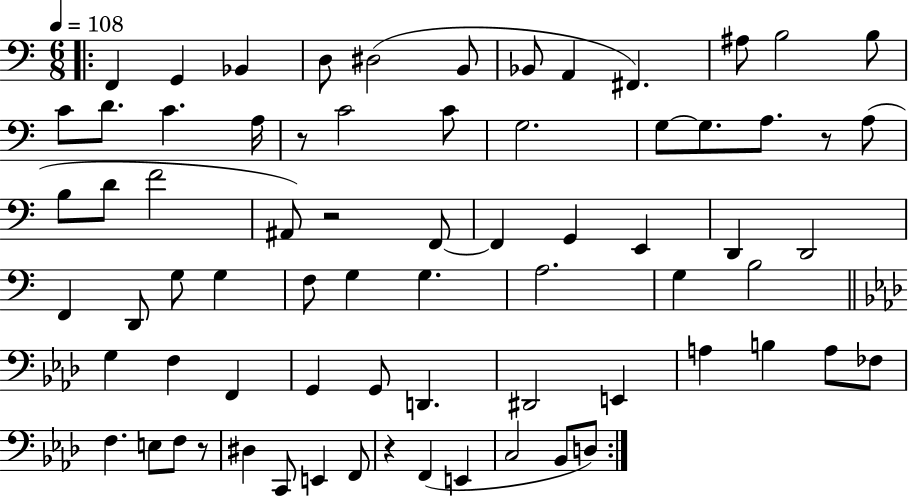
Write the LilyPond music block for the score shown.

{
  \clef bass
  \numericTimeSignature
  \time 6/8
  \key c \major
  \tempo 4 = 108
  \repeat volta 2 { \bar ".|:" f,4 g,4 bes,4 | d8 dis2( b,8 | bes,8 a,4 fis,4.) | ais8 b2 b8 | \break c'8 d'8. c'4. a16 | r8 c'2 c'8 | g2. | g8~ g8. a8. r8 a8( | \break b8 d'8 f'2 | ais,8) r2 f,8~ | f,4 g,4 e,4 | d,4 d,2 | \break f,4 d,8 g8 g4 | f8 g4 g4. | a2. | g4 b2 | \break \bar "||" \break \key aes \major g4 f4 f,4 | g,4 g,8 d,4. | dis,2 e,4 | a4 b4 a8 fes8 | \break f4. e8 f8 r8 | dis4 c,8 e,4 f,8 | r4 f,4( e,4 | c2 bes,8 d8) | \break }
}